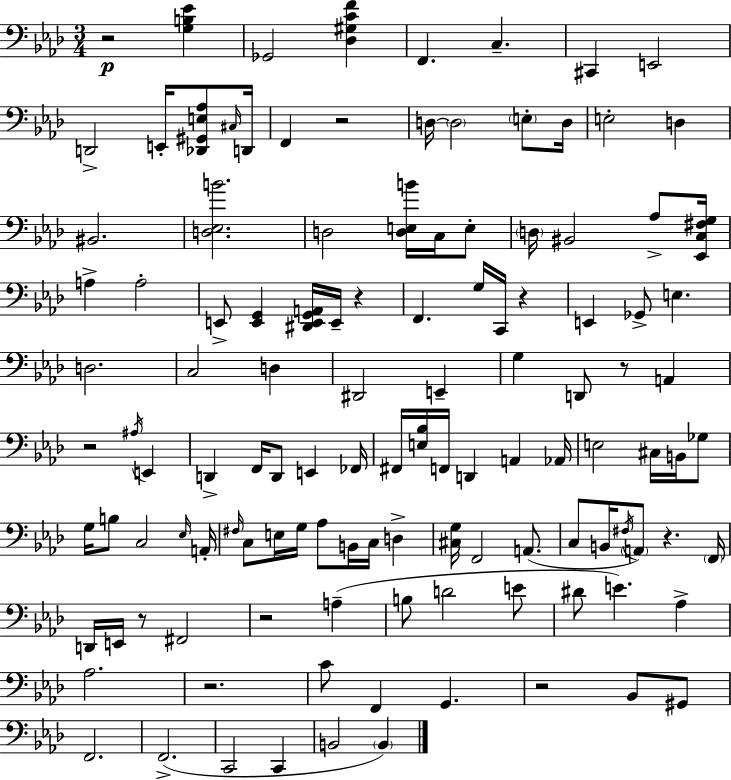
{
  \clef bass
  \numericTimeSignature
  \time 3/4
  \key f \minor
  r2\p <g b ees'>4 | ges,2 <des gis c' f'>4 | f,4. c4.-- | cis,4 e,2 | \break d,2-> e,16-. <des, gis, e aes>8 \grace { cis16 } d,16 | f,4 r2 | d16~ \parenthesize d2 \parenthesize e8-. d16 | e2-. d4 | \break bis,2. | <d ees b'>2. | d2 <d e b'>16 c16 e8-. | \parenthesize d16 bis,2 aes8-> <ees, c fis g>16 | \break a4-> a2-. | e,8-> <e, g,>4 <dis, e, g, a,>16 e,16-- r4 | f,4. g16 c,16 r4 | e,4 ges,8-> e4. | \break d2. | c2 d4 | dis,2 e,4-- | g4 d,8 r8 a,4 | \break r2 \acciaccatura { ais16 } e,4 | d,4-> f,16 d,8 e,4 fes,16 | fis,16 <e bes>16 f,16 d,4 a,4 aes,16 | e2 cis16 b,16 ges8 | \break g16 b8 c2 \grace { ees16 } a,16-. | \grace { fis16 } c8 e16 g16 aes8 b,16 c16 d4-> | <cis g>16 f,2 a,8.( | c8 b,16 \acciaccatura { fis16 }) \parenthesize a,8 r4. \parenthesize f,16 | \break d,16 e,16 r8 fis,2 | r2 a4--( | b8 d'2 e'8 | dis'8 e'4.) aes4-> | \break aes2. | r2. | c'8 f,4 g,4. | r2 bes,8 gis,8 | \break f,2. | f,2.->( | c,2 c,4 | b,2 \parenthesize b,4) | \break \bar "|."
}